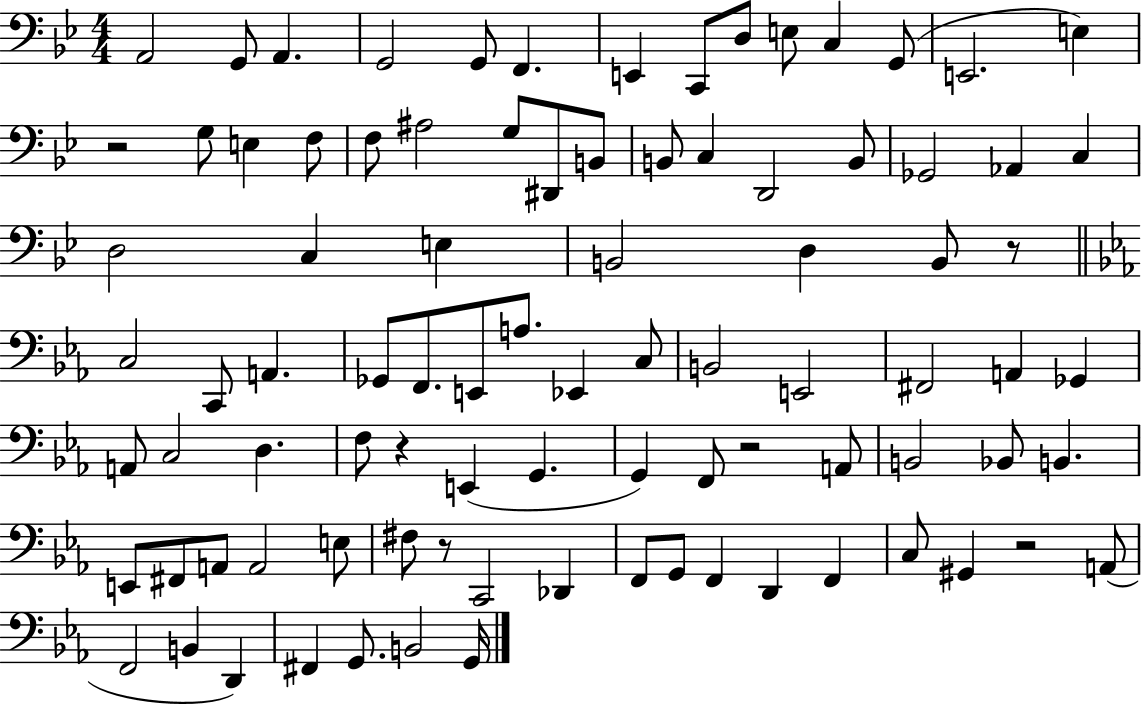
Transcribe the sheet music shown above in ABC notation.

X:1
T:
M:4/4
L:1/8
K:Bb clef=bass
A,,4 G,, A,,3 | G,,4 G,, F,,3 | =E,,2 C,, D, =E, C,2 (G,, | =E,,6 =E,2) |
z4 G, =E,2 F, | F, ^A,4 G, ^D,, =B,, | =B,, C,2 D,,4 =B,, | _G,,4 _A,,2 C,2 |
D,4 C,2 =E,2 | =B,,4 D,2 =B,, z ||
K:Cm clef=bass
C,4 C,, =A,,3 | _G,, F,,3/2 =E,, =A,3/2 _E,,2 C, | =B,,4 =E,,4 | ^F,,4 =A,,2 _G,,2 |
=A,, C,4 D,3 | F, z2 (=E,,2 G,,3 | G,,2) F,, z4 =A,, | =B,,4 _B,, =B,,3 |
=E,, ^F,, =A,, =A,,4 =E, | ^F, z C,,4 _D,,2 | F,, G,, F,,2 D,,2 F,,2 | C, ^G,,2 z4 (=A,, |
F,,4 =B,,2 D,,2) | ^F,,2 G,,3/2 =B,,4 G,,/2 |]